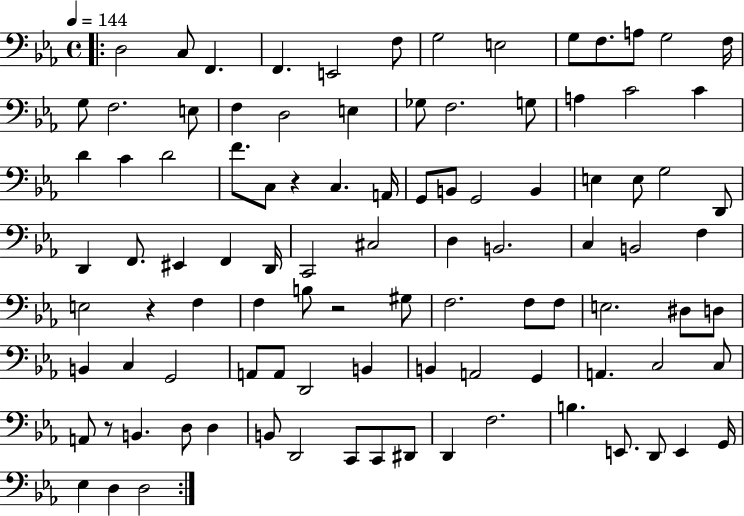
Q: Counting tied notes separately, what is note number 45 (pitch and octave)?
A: D2